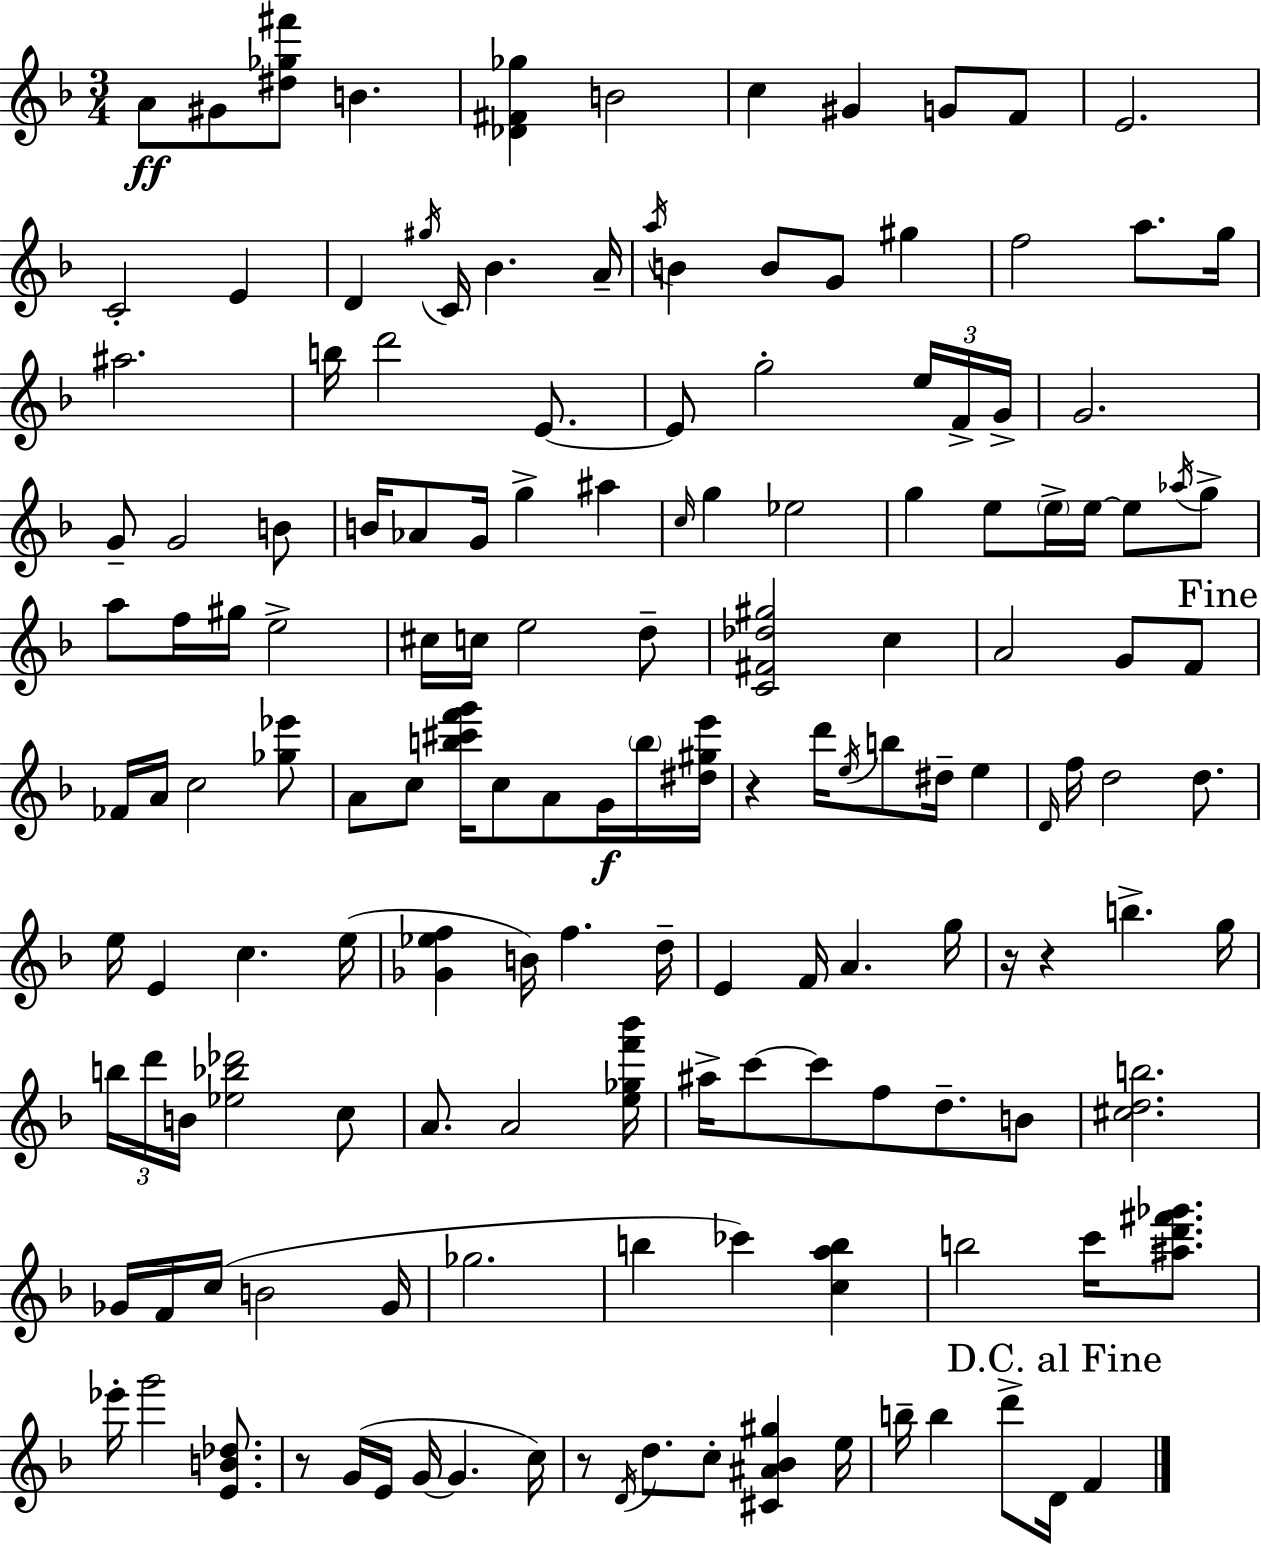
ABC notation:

X:1
T:
M:3/4
L:1/8
K:F
!ff!A ^G [^d_g^f'] =B3 | [_D^F_g]2 =B4 | c2 ^G2 =G F | E6 |
.C4 E2 | D2 {/^g/2} C/2 B3 !tenuto!A/2 | {/a/2} =B2 =B G ^g2 | f4 a3/2 g/2 |
^a6 | =b/2 d'4 E3/2- | E .g4 (3e/2 !accent!F/2 !accent!G/2 | G6 |
!tenuto!G G4 =B | =B/2 _A G/2 !accent!g2 ^a2 | {c/2} g2 _e4 | g2 e !accent!e/2 e/2- e {/_a/2} !accent!g |
a f/2 ^g/2 !accent!e4 | ^c/2 =c/2 e4 !tenuto!d | [C^F_d^g]4 c2 | A4 G F "^Fine"|
_F/2 A/2 c4 [_g_e'] | A c [=b^c'f'g']/2 =c A !f!G/2 =b/2 [^d^ge']/2 | z2 d'/2 {/e/2} =b !tenuto!^d/2 e2 | {D/2} f/2 d4 d3/2 |
e/2 E2 c3 (e/2 | [_G_ef]2 =B/2) f3 !tenuto!d/2 | E2 F/2 A3 g/2 | z/2 z2 !accent!=b3 g/2 |
(3=b/2 d'/2 =B/2 [_e_b_d']4 c | A3/2 A4 [e_gf'b']/2 | !accent!^a/2 c'- c' f !tenuto!d3/2 =B | [^cd=b]6 |
_G/2 F/2 (c/2 =B4 _G/2 | _g6 | =b2 _c'2) [=ca=b]2 | =b4 c'/2 [^ad'^f'_g']3/2 |
._e'/2 g'4 [=E=B_d]3/2 | z (G/2 E/2 G/2- G3 c/2) | z {/D/2} d3/2 .c [^C^AB^g]2 e/2 | !tenuto!=b/2 =b2 !accent!d' D/2 F2 "^D.C. al Fine"|]